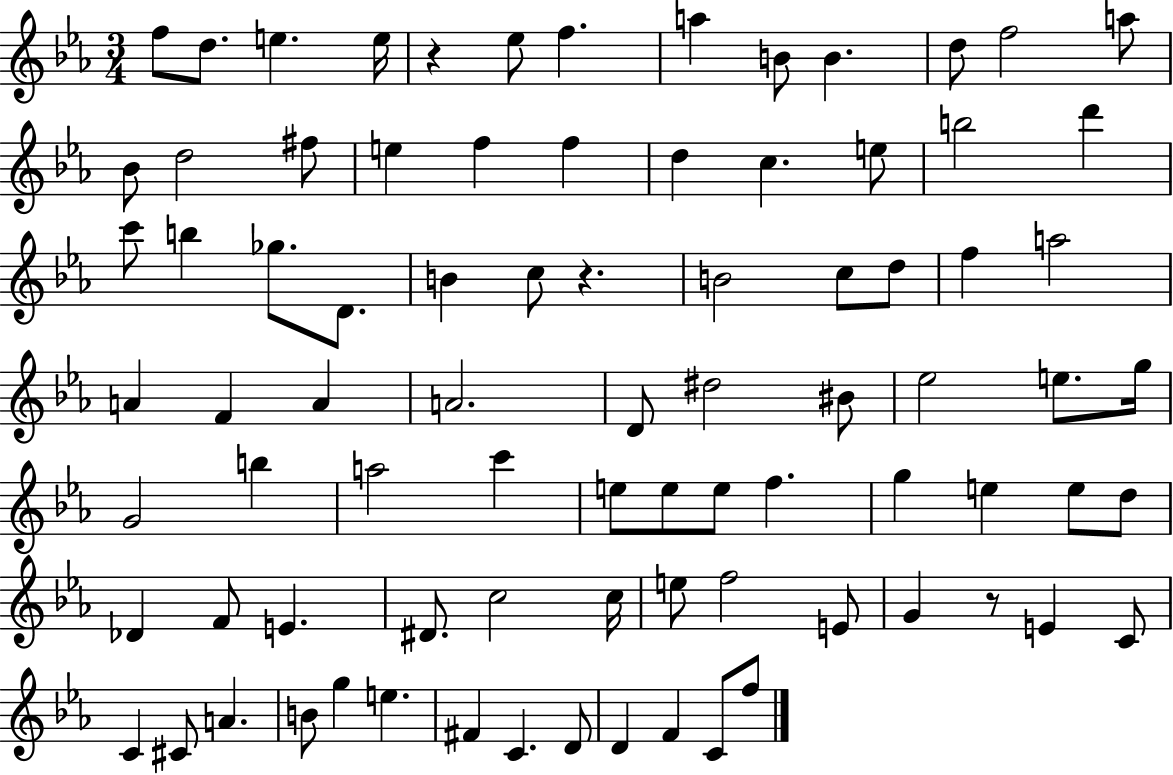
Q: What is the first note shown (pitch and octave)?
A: F5